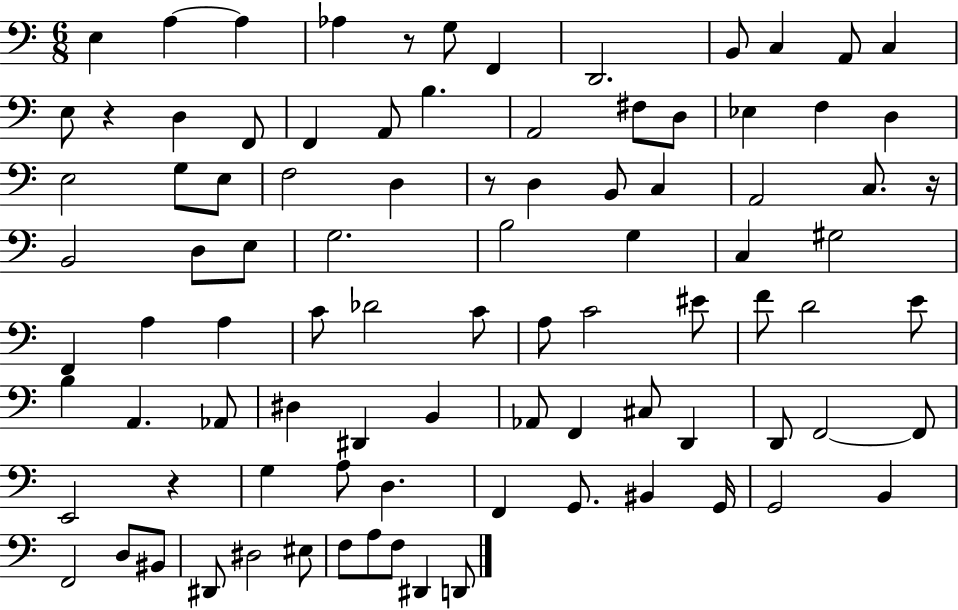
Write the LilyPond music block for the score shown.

{
  \clef bass
  \numericTimeSignature
  \time 6/8
  \key c \major
  e4 a4~ a4 | aes4 r8 g8 f,4 | d,2. | b,8 c4 a,8 c4 | \break e8 r4 d4 f,8 | f,4 a,8 b4. | a,2 fis8 d8 | ees4 f4 d4 | \break e2 g8 e8 | f2 d4 | r8 d4 b,8 c4 | a,2 c8. r16 | \break b,2 d8 e8 | g2. | b2 g4 | c4 gis2 | \break f,4 a4 a4 | c'8 des'2 c'8 | a8 c'2 eis'8 | f'8 d'2 e'8 | \break b4 a,4. aes,8 | dis4 dis,4 b,4 | aes,8 f,4 cis8 d,4 | d,8 f,2~ f,8 | \break e,2 r4 | g4 a8 d4. | f,4 g,8. bis,4 g,16 | g,2 b,4 | \break f,2 d8 bis,8 | dis,8 dis2 eis8 | f8 a8 f8 dis,4 d,8 | \bar "|."
}